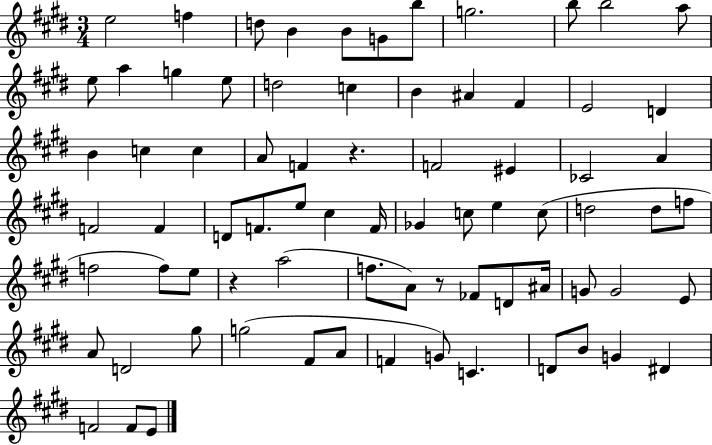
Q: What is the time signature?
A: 3/4